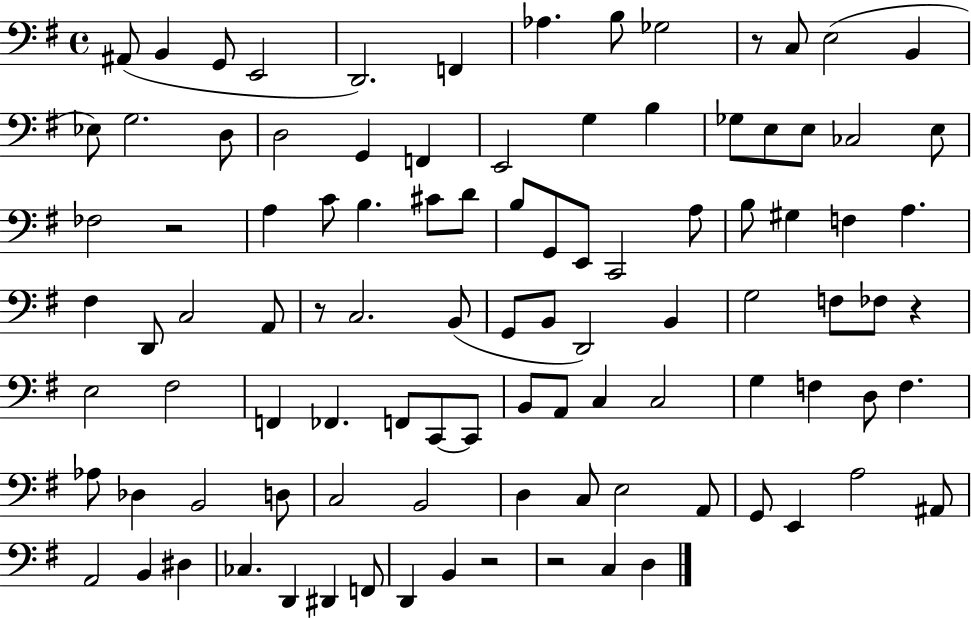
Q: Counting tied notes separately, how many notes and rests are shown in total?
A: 100